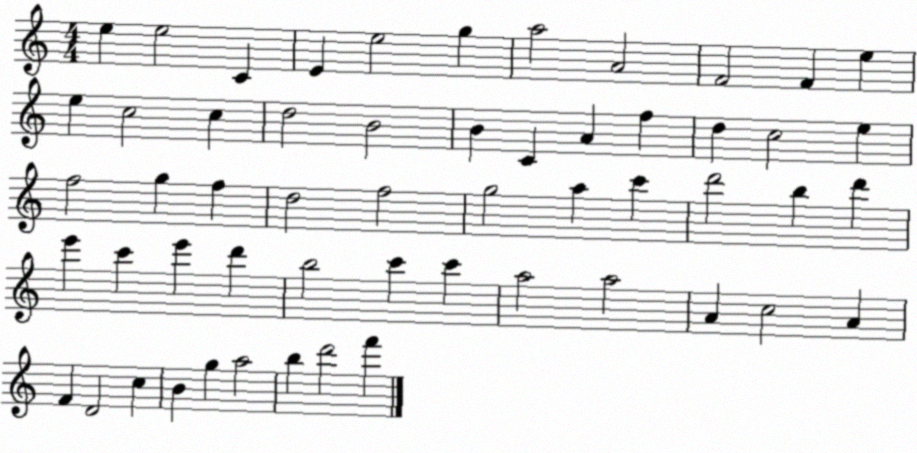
X:1
T:
M:4/4
L:1/8
K:C
e2 e4 C2 | E2 e4 g2 | a4 A4 | F4 F2 e2 |
e2 c4 c2 | d4 B4 | B2 C2 A2 f2 | d2 c4 e2 |
f4 g2 f2 | d4 f4 | g4 a2 c'2 | d'4 b2 d'2 |
e'2 c'2 e'2 d'2 | b4 c'2 c'2 | a4 a4 | A2 c4 A2 |
F2 D4 c2 | B2 g2 a4 | b2 d'4 f'2 |]